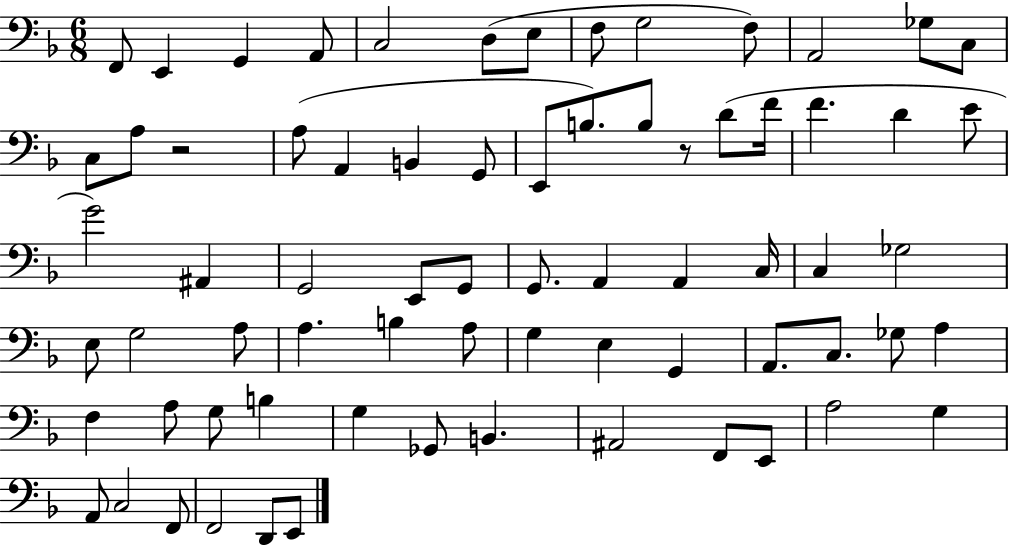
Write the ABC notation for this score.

X:1
T:
M:6/8
L:1/8
K:F clef=bass
F,, E,,2 G,,2 A,, | C,4 (D, E, | F, G,4 F,) | A,,4 _G, C, |
C, A, z4 | (A, A,,2 =B,,2 G,, | E,, =B,3/2) =B, z (D F/2 | F3 D2 E |
G4) ^A,,2 | G,,4 E,, G,, | G,,3/2 A,,2 A,,2 C,/2 | C,2 _G,4 |
E, G,4 A, | A,3 =B,2 A, | G,2 E,2 G,,2 | A,,3/2 C,3/2 _G, A,2 |
F,2 A, G, =B,2 | G,2 _G,, =B,,3 | ^A,,4 F,, E,, | A,4 G,2 |
A,, C,4 F,, | F,,4 D,, E,, |]